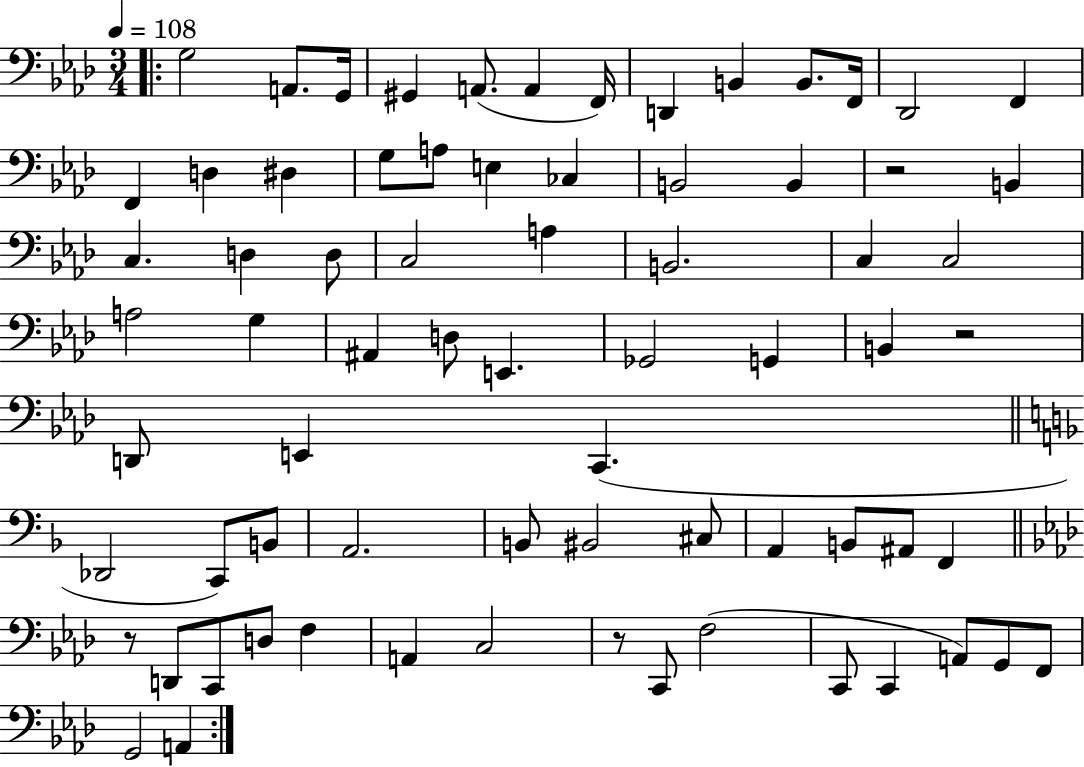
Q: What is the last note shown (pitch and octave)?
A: A2